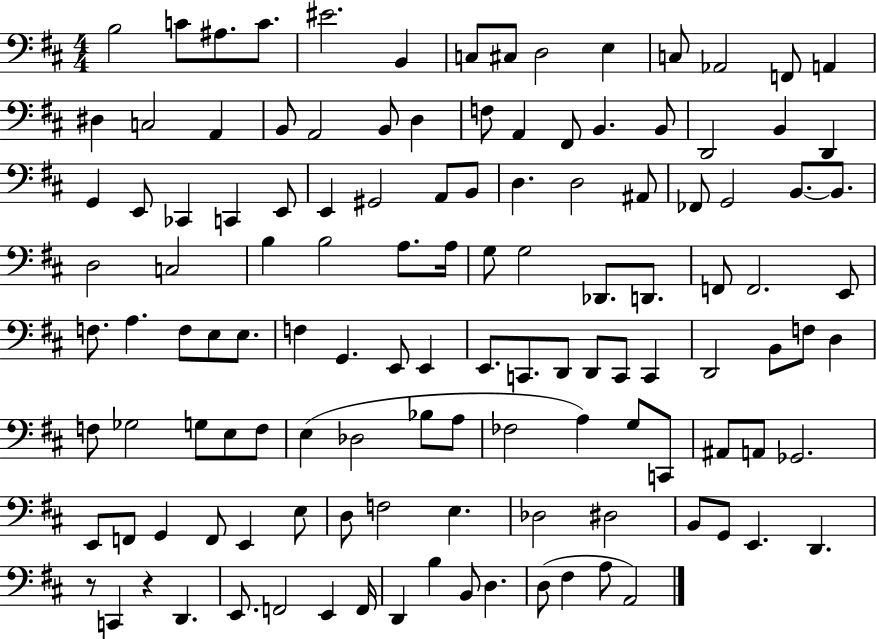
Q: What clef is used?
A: bass